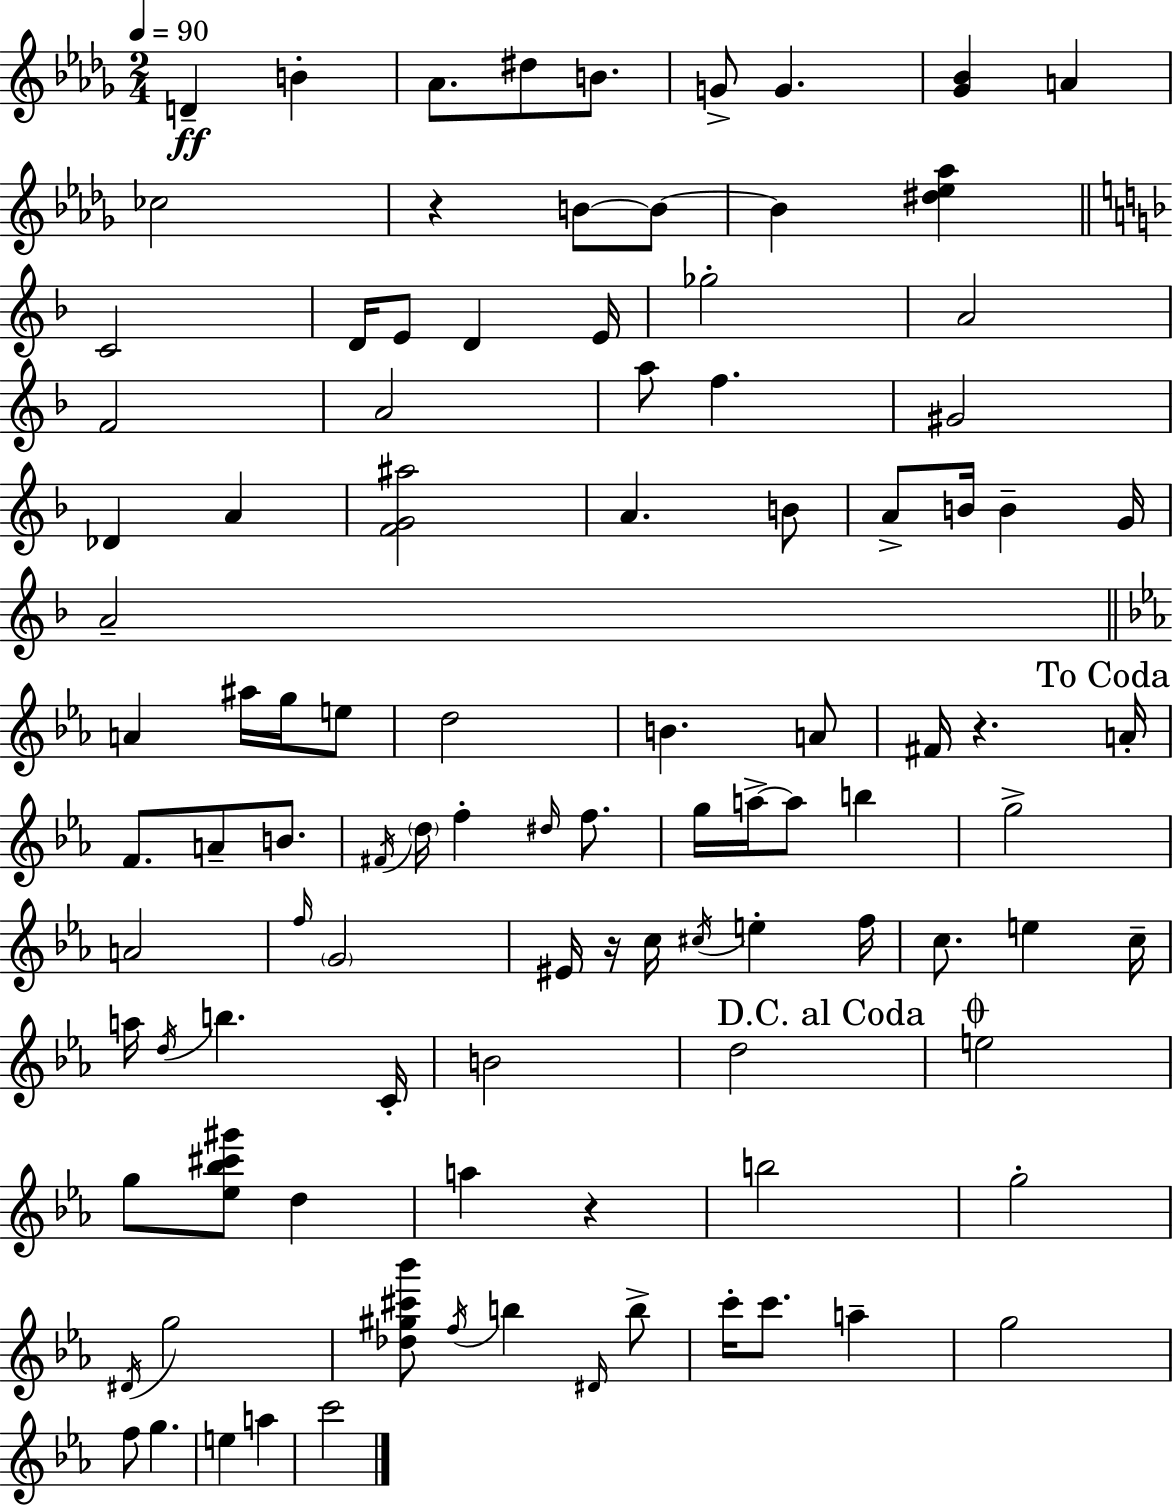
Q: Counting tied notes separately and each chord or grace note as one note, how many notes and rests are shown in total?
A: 102